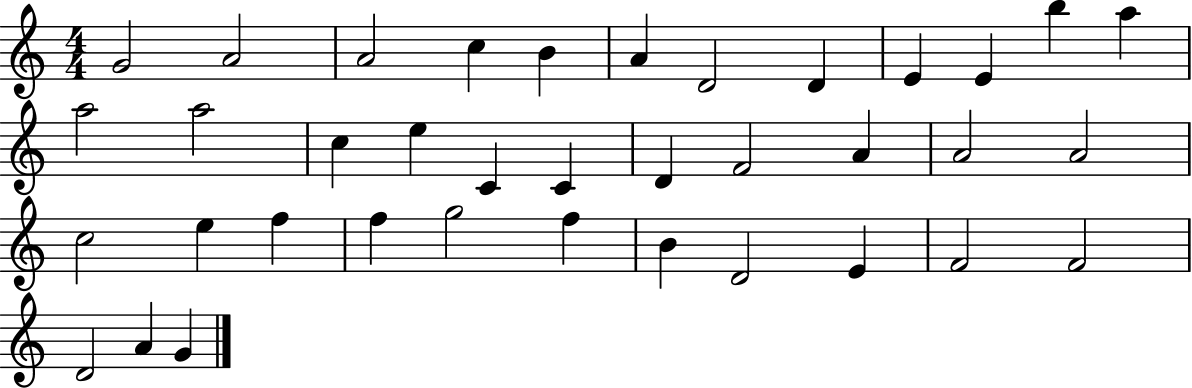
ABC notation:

X:1
T:
M:4/4
L:1/8
K:C
G4 A4 | A4 c2 B2 | A2 D4 D2 | E2 E2 b2 a2 |
a4 a4 | c2 e2 C2 C2 | D2 F4 A2 | A4 A4 |
c4 e2 f2 | f2 g4 f2 | B2 D4 E2 | F4 F4 |
D4 A2 G2 |]